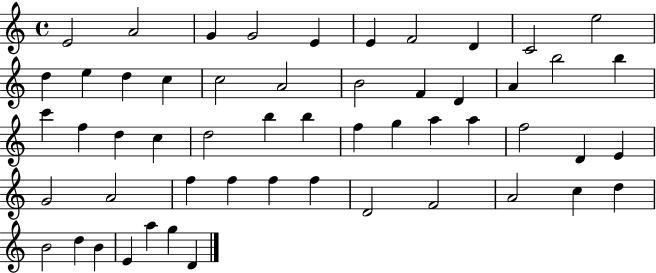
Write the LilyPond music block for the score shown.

{
  \clef treble
  \time 4/4
  \defaultTimeSignature
  \key c \major
  e'2 a'2 | g'4 g'2 e'4 | e'4 f'2 d'4 | c'2 e''2 | \break d''4 e''4 d''4 c''4 | c''2 a'2 | b'2 f'4 d'4 | a'4 b''2 b''4 | \break c'''4 f''4 d''4 c''4 | d''2 b''4 b''4 | f''4 g''4 a''4 a''4 | f''2 d'4 e'4 | \break g'2 a'2 | f''4 f''4 f''4 f''4 | d'2 f'2 | a'2 c''4 d''4 | \break b'2 d''4 b'4 | e'4 a''4 g''4 d'4 | \bar "|."
}